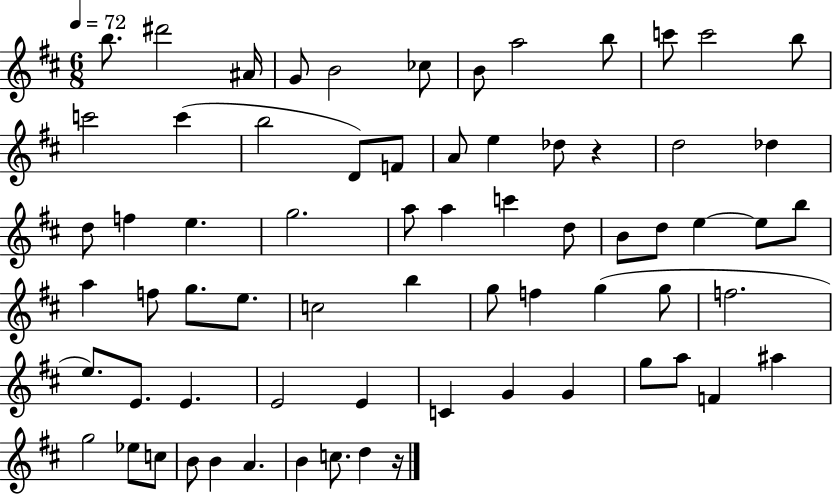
{
  \clef treble
  \numericTimeSignature
  \time 6/8
  \key d \major
  \tempo 4 = 72
  b''8. dis'''2 ais'16 | g'8 b'2 ces''8 | b'8 a''2 b''8 | c'''8 c'''2 b''8 | \break c'''2 c'''4( | b''2 d'8) f'8 | a'8 e''4 des''8 r4 | d''2 des''4 | \break d''8 f''4 e''4. | g''2. | a''8 a''4 c'''4 d''8 | b'8 d''8 e''4~ e''8 b''8 | \break a''4 f''8 g''8. e''8. | c''2 b''4 | g''8 f''4 g''4( g''8 | f''2. | \break e''8.) e'8. e'4. | e'2 e'4 | c'4 g'4 g'4 | g''8 a''8 f'4 ais''4 | \break g''2 ees''8 c''8 | b'8 b'4 a'4. | b'4 c''8. d''4 r16 | \bar "|."
}